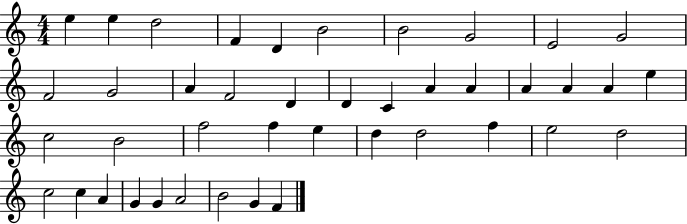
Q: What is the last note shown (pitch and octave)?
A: F4